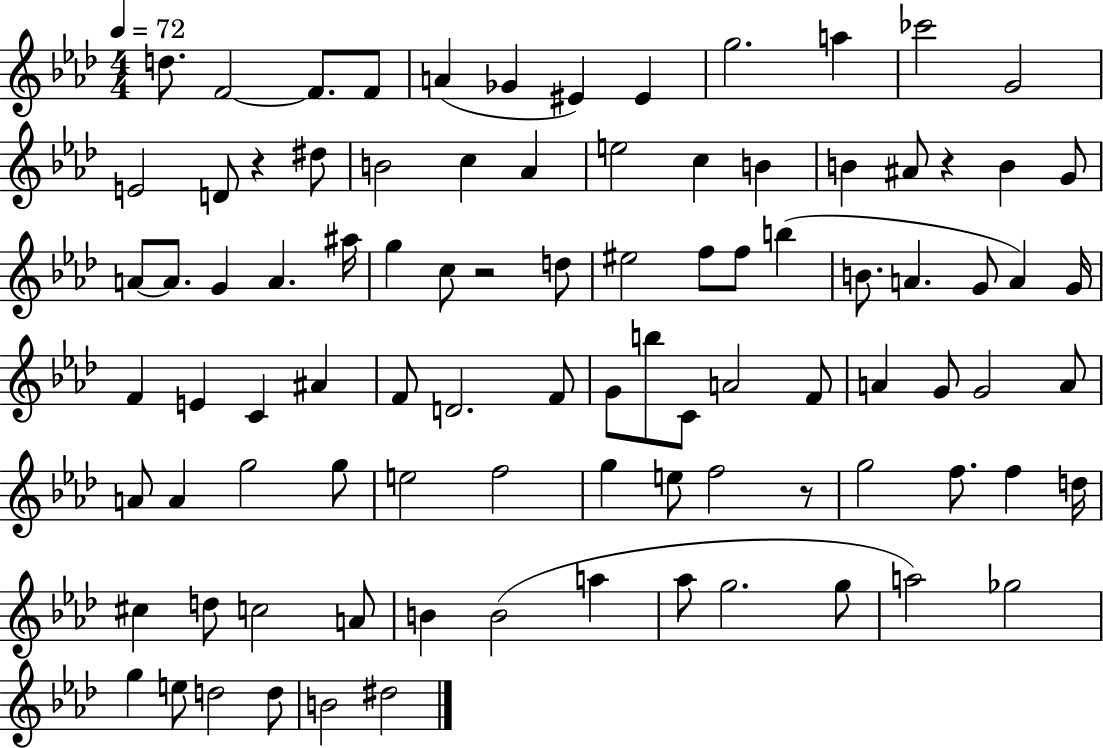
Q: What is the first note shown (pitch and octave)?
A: D5